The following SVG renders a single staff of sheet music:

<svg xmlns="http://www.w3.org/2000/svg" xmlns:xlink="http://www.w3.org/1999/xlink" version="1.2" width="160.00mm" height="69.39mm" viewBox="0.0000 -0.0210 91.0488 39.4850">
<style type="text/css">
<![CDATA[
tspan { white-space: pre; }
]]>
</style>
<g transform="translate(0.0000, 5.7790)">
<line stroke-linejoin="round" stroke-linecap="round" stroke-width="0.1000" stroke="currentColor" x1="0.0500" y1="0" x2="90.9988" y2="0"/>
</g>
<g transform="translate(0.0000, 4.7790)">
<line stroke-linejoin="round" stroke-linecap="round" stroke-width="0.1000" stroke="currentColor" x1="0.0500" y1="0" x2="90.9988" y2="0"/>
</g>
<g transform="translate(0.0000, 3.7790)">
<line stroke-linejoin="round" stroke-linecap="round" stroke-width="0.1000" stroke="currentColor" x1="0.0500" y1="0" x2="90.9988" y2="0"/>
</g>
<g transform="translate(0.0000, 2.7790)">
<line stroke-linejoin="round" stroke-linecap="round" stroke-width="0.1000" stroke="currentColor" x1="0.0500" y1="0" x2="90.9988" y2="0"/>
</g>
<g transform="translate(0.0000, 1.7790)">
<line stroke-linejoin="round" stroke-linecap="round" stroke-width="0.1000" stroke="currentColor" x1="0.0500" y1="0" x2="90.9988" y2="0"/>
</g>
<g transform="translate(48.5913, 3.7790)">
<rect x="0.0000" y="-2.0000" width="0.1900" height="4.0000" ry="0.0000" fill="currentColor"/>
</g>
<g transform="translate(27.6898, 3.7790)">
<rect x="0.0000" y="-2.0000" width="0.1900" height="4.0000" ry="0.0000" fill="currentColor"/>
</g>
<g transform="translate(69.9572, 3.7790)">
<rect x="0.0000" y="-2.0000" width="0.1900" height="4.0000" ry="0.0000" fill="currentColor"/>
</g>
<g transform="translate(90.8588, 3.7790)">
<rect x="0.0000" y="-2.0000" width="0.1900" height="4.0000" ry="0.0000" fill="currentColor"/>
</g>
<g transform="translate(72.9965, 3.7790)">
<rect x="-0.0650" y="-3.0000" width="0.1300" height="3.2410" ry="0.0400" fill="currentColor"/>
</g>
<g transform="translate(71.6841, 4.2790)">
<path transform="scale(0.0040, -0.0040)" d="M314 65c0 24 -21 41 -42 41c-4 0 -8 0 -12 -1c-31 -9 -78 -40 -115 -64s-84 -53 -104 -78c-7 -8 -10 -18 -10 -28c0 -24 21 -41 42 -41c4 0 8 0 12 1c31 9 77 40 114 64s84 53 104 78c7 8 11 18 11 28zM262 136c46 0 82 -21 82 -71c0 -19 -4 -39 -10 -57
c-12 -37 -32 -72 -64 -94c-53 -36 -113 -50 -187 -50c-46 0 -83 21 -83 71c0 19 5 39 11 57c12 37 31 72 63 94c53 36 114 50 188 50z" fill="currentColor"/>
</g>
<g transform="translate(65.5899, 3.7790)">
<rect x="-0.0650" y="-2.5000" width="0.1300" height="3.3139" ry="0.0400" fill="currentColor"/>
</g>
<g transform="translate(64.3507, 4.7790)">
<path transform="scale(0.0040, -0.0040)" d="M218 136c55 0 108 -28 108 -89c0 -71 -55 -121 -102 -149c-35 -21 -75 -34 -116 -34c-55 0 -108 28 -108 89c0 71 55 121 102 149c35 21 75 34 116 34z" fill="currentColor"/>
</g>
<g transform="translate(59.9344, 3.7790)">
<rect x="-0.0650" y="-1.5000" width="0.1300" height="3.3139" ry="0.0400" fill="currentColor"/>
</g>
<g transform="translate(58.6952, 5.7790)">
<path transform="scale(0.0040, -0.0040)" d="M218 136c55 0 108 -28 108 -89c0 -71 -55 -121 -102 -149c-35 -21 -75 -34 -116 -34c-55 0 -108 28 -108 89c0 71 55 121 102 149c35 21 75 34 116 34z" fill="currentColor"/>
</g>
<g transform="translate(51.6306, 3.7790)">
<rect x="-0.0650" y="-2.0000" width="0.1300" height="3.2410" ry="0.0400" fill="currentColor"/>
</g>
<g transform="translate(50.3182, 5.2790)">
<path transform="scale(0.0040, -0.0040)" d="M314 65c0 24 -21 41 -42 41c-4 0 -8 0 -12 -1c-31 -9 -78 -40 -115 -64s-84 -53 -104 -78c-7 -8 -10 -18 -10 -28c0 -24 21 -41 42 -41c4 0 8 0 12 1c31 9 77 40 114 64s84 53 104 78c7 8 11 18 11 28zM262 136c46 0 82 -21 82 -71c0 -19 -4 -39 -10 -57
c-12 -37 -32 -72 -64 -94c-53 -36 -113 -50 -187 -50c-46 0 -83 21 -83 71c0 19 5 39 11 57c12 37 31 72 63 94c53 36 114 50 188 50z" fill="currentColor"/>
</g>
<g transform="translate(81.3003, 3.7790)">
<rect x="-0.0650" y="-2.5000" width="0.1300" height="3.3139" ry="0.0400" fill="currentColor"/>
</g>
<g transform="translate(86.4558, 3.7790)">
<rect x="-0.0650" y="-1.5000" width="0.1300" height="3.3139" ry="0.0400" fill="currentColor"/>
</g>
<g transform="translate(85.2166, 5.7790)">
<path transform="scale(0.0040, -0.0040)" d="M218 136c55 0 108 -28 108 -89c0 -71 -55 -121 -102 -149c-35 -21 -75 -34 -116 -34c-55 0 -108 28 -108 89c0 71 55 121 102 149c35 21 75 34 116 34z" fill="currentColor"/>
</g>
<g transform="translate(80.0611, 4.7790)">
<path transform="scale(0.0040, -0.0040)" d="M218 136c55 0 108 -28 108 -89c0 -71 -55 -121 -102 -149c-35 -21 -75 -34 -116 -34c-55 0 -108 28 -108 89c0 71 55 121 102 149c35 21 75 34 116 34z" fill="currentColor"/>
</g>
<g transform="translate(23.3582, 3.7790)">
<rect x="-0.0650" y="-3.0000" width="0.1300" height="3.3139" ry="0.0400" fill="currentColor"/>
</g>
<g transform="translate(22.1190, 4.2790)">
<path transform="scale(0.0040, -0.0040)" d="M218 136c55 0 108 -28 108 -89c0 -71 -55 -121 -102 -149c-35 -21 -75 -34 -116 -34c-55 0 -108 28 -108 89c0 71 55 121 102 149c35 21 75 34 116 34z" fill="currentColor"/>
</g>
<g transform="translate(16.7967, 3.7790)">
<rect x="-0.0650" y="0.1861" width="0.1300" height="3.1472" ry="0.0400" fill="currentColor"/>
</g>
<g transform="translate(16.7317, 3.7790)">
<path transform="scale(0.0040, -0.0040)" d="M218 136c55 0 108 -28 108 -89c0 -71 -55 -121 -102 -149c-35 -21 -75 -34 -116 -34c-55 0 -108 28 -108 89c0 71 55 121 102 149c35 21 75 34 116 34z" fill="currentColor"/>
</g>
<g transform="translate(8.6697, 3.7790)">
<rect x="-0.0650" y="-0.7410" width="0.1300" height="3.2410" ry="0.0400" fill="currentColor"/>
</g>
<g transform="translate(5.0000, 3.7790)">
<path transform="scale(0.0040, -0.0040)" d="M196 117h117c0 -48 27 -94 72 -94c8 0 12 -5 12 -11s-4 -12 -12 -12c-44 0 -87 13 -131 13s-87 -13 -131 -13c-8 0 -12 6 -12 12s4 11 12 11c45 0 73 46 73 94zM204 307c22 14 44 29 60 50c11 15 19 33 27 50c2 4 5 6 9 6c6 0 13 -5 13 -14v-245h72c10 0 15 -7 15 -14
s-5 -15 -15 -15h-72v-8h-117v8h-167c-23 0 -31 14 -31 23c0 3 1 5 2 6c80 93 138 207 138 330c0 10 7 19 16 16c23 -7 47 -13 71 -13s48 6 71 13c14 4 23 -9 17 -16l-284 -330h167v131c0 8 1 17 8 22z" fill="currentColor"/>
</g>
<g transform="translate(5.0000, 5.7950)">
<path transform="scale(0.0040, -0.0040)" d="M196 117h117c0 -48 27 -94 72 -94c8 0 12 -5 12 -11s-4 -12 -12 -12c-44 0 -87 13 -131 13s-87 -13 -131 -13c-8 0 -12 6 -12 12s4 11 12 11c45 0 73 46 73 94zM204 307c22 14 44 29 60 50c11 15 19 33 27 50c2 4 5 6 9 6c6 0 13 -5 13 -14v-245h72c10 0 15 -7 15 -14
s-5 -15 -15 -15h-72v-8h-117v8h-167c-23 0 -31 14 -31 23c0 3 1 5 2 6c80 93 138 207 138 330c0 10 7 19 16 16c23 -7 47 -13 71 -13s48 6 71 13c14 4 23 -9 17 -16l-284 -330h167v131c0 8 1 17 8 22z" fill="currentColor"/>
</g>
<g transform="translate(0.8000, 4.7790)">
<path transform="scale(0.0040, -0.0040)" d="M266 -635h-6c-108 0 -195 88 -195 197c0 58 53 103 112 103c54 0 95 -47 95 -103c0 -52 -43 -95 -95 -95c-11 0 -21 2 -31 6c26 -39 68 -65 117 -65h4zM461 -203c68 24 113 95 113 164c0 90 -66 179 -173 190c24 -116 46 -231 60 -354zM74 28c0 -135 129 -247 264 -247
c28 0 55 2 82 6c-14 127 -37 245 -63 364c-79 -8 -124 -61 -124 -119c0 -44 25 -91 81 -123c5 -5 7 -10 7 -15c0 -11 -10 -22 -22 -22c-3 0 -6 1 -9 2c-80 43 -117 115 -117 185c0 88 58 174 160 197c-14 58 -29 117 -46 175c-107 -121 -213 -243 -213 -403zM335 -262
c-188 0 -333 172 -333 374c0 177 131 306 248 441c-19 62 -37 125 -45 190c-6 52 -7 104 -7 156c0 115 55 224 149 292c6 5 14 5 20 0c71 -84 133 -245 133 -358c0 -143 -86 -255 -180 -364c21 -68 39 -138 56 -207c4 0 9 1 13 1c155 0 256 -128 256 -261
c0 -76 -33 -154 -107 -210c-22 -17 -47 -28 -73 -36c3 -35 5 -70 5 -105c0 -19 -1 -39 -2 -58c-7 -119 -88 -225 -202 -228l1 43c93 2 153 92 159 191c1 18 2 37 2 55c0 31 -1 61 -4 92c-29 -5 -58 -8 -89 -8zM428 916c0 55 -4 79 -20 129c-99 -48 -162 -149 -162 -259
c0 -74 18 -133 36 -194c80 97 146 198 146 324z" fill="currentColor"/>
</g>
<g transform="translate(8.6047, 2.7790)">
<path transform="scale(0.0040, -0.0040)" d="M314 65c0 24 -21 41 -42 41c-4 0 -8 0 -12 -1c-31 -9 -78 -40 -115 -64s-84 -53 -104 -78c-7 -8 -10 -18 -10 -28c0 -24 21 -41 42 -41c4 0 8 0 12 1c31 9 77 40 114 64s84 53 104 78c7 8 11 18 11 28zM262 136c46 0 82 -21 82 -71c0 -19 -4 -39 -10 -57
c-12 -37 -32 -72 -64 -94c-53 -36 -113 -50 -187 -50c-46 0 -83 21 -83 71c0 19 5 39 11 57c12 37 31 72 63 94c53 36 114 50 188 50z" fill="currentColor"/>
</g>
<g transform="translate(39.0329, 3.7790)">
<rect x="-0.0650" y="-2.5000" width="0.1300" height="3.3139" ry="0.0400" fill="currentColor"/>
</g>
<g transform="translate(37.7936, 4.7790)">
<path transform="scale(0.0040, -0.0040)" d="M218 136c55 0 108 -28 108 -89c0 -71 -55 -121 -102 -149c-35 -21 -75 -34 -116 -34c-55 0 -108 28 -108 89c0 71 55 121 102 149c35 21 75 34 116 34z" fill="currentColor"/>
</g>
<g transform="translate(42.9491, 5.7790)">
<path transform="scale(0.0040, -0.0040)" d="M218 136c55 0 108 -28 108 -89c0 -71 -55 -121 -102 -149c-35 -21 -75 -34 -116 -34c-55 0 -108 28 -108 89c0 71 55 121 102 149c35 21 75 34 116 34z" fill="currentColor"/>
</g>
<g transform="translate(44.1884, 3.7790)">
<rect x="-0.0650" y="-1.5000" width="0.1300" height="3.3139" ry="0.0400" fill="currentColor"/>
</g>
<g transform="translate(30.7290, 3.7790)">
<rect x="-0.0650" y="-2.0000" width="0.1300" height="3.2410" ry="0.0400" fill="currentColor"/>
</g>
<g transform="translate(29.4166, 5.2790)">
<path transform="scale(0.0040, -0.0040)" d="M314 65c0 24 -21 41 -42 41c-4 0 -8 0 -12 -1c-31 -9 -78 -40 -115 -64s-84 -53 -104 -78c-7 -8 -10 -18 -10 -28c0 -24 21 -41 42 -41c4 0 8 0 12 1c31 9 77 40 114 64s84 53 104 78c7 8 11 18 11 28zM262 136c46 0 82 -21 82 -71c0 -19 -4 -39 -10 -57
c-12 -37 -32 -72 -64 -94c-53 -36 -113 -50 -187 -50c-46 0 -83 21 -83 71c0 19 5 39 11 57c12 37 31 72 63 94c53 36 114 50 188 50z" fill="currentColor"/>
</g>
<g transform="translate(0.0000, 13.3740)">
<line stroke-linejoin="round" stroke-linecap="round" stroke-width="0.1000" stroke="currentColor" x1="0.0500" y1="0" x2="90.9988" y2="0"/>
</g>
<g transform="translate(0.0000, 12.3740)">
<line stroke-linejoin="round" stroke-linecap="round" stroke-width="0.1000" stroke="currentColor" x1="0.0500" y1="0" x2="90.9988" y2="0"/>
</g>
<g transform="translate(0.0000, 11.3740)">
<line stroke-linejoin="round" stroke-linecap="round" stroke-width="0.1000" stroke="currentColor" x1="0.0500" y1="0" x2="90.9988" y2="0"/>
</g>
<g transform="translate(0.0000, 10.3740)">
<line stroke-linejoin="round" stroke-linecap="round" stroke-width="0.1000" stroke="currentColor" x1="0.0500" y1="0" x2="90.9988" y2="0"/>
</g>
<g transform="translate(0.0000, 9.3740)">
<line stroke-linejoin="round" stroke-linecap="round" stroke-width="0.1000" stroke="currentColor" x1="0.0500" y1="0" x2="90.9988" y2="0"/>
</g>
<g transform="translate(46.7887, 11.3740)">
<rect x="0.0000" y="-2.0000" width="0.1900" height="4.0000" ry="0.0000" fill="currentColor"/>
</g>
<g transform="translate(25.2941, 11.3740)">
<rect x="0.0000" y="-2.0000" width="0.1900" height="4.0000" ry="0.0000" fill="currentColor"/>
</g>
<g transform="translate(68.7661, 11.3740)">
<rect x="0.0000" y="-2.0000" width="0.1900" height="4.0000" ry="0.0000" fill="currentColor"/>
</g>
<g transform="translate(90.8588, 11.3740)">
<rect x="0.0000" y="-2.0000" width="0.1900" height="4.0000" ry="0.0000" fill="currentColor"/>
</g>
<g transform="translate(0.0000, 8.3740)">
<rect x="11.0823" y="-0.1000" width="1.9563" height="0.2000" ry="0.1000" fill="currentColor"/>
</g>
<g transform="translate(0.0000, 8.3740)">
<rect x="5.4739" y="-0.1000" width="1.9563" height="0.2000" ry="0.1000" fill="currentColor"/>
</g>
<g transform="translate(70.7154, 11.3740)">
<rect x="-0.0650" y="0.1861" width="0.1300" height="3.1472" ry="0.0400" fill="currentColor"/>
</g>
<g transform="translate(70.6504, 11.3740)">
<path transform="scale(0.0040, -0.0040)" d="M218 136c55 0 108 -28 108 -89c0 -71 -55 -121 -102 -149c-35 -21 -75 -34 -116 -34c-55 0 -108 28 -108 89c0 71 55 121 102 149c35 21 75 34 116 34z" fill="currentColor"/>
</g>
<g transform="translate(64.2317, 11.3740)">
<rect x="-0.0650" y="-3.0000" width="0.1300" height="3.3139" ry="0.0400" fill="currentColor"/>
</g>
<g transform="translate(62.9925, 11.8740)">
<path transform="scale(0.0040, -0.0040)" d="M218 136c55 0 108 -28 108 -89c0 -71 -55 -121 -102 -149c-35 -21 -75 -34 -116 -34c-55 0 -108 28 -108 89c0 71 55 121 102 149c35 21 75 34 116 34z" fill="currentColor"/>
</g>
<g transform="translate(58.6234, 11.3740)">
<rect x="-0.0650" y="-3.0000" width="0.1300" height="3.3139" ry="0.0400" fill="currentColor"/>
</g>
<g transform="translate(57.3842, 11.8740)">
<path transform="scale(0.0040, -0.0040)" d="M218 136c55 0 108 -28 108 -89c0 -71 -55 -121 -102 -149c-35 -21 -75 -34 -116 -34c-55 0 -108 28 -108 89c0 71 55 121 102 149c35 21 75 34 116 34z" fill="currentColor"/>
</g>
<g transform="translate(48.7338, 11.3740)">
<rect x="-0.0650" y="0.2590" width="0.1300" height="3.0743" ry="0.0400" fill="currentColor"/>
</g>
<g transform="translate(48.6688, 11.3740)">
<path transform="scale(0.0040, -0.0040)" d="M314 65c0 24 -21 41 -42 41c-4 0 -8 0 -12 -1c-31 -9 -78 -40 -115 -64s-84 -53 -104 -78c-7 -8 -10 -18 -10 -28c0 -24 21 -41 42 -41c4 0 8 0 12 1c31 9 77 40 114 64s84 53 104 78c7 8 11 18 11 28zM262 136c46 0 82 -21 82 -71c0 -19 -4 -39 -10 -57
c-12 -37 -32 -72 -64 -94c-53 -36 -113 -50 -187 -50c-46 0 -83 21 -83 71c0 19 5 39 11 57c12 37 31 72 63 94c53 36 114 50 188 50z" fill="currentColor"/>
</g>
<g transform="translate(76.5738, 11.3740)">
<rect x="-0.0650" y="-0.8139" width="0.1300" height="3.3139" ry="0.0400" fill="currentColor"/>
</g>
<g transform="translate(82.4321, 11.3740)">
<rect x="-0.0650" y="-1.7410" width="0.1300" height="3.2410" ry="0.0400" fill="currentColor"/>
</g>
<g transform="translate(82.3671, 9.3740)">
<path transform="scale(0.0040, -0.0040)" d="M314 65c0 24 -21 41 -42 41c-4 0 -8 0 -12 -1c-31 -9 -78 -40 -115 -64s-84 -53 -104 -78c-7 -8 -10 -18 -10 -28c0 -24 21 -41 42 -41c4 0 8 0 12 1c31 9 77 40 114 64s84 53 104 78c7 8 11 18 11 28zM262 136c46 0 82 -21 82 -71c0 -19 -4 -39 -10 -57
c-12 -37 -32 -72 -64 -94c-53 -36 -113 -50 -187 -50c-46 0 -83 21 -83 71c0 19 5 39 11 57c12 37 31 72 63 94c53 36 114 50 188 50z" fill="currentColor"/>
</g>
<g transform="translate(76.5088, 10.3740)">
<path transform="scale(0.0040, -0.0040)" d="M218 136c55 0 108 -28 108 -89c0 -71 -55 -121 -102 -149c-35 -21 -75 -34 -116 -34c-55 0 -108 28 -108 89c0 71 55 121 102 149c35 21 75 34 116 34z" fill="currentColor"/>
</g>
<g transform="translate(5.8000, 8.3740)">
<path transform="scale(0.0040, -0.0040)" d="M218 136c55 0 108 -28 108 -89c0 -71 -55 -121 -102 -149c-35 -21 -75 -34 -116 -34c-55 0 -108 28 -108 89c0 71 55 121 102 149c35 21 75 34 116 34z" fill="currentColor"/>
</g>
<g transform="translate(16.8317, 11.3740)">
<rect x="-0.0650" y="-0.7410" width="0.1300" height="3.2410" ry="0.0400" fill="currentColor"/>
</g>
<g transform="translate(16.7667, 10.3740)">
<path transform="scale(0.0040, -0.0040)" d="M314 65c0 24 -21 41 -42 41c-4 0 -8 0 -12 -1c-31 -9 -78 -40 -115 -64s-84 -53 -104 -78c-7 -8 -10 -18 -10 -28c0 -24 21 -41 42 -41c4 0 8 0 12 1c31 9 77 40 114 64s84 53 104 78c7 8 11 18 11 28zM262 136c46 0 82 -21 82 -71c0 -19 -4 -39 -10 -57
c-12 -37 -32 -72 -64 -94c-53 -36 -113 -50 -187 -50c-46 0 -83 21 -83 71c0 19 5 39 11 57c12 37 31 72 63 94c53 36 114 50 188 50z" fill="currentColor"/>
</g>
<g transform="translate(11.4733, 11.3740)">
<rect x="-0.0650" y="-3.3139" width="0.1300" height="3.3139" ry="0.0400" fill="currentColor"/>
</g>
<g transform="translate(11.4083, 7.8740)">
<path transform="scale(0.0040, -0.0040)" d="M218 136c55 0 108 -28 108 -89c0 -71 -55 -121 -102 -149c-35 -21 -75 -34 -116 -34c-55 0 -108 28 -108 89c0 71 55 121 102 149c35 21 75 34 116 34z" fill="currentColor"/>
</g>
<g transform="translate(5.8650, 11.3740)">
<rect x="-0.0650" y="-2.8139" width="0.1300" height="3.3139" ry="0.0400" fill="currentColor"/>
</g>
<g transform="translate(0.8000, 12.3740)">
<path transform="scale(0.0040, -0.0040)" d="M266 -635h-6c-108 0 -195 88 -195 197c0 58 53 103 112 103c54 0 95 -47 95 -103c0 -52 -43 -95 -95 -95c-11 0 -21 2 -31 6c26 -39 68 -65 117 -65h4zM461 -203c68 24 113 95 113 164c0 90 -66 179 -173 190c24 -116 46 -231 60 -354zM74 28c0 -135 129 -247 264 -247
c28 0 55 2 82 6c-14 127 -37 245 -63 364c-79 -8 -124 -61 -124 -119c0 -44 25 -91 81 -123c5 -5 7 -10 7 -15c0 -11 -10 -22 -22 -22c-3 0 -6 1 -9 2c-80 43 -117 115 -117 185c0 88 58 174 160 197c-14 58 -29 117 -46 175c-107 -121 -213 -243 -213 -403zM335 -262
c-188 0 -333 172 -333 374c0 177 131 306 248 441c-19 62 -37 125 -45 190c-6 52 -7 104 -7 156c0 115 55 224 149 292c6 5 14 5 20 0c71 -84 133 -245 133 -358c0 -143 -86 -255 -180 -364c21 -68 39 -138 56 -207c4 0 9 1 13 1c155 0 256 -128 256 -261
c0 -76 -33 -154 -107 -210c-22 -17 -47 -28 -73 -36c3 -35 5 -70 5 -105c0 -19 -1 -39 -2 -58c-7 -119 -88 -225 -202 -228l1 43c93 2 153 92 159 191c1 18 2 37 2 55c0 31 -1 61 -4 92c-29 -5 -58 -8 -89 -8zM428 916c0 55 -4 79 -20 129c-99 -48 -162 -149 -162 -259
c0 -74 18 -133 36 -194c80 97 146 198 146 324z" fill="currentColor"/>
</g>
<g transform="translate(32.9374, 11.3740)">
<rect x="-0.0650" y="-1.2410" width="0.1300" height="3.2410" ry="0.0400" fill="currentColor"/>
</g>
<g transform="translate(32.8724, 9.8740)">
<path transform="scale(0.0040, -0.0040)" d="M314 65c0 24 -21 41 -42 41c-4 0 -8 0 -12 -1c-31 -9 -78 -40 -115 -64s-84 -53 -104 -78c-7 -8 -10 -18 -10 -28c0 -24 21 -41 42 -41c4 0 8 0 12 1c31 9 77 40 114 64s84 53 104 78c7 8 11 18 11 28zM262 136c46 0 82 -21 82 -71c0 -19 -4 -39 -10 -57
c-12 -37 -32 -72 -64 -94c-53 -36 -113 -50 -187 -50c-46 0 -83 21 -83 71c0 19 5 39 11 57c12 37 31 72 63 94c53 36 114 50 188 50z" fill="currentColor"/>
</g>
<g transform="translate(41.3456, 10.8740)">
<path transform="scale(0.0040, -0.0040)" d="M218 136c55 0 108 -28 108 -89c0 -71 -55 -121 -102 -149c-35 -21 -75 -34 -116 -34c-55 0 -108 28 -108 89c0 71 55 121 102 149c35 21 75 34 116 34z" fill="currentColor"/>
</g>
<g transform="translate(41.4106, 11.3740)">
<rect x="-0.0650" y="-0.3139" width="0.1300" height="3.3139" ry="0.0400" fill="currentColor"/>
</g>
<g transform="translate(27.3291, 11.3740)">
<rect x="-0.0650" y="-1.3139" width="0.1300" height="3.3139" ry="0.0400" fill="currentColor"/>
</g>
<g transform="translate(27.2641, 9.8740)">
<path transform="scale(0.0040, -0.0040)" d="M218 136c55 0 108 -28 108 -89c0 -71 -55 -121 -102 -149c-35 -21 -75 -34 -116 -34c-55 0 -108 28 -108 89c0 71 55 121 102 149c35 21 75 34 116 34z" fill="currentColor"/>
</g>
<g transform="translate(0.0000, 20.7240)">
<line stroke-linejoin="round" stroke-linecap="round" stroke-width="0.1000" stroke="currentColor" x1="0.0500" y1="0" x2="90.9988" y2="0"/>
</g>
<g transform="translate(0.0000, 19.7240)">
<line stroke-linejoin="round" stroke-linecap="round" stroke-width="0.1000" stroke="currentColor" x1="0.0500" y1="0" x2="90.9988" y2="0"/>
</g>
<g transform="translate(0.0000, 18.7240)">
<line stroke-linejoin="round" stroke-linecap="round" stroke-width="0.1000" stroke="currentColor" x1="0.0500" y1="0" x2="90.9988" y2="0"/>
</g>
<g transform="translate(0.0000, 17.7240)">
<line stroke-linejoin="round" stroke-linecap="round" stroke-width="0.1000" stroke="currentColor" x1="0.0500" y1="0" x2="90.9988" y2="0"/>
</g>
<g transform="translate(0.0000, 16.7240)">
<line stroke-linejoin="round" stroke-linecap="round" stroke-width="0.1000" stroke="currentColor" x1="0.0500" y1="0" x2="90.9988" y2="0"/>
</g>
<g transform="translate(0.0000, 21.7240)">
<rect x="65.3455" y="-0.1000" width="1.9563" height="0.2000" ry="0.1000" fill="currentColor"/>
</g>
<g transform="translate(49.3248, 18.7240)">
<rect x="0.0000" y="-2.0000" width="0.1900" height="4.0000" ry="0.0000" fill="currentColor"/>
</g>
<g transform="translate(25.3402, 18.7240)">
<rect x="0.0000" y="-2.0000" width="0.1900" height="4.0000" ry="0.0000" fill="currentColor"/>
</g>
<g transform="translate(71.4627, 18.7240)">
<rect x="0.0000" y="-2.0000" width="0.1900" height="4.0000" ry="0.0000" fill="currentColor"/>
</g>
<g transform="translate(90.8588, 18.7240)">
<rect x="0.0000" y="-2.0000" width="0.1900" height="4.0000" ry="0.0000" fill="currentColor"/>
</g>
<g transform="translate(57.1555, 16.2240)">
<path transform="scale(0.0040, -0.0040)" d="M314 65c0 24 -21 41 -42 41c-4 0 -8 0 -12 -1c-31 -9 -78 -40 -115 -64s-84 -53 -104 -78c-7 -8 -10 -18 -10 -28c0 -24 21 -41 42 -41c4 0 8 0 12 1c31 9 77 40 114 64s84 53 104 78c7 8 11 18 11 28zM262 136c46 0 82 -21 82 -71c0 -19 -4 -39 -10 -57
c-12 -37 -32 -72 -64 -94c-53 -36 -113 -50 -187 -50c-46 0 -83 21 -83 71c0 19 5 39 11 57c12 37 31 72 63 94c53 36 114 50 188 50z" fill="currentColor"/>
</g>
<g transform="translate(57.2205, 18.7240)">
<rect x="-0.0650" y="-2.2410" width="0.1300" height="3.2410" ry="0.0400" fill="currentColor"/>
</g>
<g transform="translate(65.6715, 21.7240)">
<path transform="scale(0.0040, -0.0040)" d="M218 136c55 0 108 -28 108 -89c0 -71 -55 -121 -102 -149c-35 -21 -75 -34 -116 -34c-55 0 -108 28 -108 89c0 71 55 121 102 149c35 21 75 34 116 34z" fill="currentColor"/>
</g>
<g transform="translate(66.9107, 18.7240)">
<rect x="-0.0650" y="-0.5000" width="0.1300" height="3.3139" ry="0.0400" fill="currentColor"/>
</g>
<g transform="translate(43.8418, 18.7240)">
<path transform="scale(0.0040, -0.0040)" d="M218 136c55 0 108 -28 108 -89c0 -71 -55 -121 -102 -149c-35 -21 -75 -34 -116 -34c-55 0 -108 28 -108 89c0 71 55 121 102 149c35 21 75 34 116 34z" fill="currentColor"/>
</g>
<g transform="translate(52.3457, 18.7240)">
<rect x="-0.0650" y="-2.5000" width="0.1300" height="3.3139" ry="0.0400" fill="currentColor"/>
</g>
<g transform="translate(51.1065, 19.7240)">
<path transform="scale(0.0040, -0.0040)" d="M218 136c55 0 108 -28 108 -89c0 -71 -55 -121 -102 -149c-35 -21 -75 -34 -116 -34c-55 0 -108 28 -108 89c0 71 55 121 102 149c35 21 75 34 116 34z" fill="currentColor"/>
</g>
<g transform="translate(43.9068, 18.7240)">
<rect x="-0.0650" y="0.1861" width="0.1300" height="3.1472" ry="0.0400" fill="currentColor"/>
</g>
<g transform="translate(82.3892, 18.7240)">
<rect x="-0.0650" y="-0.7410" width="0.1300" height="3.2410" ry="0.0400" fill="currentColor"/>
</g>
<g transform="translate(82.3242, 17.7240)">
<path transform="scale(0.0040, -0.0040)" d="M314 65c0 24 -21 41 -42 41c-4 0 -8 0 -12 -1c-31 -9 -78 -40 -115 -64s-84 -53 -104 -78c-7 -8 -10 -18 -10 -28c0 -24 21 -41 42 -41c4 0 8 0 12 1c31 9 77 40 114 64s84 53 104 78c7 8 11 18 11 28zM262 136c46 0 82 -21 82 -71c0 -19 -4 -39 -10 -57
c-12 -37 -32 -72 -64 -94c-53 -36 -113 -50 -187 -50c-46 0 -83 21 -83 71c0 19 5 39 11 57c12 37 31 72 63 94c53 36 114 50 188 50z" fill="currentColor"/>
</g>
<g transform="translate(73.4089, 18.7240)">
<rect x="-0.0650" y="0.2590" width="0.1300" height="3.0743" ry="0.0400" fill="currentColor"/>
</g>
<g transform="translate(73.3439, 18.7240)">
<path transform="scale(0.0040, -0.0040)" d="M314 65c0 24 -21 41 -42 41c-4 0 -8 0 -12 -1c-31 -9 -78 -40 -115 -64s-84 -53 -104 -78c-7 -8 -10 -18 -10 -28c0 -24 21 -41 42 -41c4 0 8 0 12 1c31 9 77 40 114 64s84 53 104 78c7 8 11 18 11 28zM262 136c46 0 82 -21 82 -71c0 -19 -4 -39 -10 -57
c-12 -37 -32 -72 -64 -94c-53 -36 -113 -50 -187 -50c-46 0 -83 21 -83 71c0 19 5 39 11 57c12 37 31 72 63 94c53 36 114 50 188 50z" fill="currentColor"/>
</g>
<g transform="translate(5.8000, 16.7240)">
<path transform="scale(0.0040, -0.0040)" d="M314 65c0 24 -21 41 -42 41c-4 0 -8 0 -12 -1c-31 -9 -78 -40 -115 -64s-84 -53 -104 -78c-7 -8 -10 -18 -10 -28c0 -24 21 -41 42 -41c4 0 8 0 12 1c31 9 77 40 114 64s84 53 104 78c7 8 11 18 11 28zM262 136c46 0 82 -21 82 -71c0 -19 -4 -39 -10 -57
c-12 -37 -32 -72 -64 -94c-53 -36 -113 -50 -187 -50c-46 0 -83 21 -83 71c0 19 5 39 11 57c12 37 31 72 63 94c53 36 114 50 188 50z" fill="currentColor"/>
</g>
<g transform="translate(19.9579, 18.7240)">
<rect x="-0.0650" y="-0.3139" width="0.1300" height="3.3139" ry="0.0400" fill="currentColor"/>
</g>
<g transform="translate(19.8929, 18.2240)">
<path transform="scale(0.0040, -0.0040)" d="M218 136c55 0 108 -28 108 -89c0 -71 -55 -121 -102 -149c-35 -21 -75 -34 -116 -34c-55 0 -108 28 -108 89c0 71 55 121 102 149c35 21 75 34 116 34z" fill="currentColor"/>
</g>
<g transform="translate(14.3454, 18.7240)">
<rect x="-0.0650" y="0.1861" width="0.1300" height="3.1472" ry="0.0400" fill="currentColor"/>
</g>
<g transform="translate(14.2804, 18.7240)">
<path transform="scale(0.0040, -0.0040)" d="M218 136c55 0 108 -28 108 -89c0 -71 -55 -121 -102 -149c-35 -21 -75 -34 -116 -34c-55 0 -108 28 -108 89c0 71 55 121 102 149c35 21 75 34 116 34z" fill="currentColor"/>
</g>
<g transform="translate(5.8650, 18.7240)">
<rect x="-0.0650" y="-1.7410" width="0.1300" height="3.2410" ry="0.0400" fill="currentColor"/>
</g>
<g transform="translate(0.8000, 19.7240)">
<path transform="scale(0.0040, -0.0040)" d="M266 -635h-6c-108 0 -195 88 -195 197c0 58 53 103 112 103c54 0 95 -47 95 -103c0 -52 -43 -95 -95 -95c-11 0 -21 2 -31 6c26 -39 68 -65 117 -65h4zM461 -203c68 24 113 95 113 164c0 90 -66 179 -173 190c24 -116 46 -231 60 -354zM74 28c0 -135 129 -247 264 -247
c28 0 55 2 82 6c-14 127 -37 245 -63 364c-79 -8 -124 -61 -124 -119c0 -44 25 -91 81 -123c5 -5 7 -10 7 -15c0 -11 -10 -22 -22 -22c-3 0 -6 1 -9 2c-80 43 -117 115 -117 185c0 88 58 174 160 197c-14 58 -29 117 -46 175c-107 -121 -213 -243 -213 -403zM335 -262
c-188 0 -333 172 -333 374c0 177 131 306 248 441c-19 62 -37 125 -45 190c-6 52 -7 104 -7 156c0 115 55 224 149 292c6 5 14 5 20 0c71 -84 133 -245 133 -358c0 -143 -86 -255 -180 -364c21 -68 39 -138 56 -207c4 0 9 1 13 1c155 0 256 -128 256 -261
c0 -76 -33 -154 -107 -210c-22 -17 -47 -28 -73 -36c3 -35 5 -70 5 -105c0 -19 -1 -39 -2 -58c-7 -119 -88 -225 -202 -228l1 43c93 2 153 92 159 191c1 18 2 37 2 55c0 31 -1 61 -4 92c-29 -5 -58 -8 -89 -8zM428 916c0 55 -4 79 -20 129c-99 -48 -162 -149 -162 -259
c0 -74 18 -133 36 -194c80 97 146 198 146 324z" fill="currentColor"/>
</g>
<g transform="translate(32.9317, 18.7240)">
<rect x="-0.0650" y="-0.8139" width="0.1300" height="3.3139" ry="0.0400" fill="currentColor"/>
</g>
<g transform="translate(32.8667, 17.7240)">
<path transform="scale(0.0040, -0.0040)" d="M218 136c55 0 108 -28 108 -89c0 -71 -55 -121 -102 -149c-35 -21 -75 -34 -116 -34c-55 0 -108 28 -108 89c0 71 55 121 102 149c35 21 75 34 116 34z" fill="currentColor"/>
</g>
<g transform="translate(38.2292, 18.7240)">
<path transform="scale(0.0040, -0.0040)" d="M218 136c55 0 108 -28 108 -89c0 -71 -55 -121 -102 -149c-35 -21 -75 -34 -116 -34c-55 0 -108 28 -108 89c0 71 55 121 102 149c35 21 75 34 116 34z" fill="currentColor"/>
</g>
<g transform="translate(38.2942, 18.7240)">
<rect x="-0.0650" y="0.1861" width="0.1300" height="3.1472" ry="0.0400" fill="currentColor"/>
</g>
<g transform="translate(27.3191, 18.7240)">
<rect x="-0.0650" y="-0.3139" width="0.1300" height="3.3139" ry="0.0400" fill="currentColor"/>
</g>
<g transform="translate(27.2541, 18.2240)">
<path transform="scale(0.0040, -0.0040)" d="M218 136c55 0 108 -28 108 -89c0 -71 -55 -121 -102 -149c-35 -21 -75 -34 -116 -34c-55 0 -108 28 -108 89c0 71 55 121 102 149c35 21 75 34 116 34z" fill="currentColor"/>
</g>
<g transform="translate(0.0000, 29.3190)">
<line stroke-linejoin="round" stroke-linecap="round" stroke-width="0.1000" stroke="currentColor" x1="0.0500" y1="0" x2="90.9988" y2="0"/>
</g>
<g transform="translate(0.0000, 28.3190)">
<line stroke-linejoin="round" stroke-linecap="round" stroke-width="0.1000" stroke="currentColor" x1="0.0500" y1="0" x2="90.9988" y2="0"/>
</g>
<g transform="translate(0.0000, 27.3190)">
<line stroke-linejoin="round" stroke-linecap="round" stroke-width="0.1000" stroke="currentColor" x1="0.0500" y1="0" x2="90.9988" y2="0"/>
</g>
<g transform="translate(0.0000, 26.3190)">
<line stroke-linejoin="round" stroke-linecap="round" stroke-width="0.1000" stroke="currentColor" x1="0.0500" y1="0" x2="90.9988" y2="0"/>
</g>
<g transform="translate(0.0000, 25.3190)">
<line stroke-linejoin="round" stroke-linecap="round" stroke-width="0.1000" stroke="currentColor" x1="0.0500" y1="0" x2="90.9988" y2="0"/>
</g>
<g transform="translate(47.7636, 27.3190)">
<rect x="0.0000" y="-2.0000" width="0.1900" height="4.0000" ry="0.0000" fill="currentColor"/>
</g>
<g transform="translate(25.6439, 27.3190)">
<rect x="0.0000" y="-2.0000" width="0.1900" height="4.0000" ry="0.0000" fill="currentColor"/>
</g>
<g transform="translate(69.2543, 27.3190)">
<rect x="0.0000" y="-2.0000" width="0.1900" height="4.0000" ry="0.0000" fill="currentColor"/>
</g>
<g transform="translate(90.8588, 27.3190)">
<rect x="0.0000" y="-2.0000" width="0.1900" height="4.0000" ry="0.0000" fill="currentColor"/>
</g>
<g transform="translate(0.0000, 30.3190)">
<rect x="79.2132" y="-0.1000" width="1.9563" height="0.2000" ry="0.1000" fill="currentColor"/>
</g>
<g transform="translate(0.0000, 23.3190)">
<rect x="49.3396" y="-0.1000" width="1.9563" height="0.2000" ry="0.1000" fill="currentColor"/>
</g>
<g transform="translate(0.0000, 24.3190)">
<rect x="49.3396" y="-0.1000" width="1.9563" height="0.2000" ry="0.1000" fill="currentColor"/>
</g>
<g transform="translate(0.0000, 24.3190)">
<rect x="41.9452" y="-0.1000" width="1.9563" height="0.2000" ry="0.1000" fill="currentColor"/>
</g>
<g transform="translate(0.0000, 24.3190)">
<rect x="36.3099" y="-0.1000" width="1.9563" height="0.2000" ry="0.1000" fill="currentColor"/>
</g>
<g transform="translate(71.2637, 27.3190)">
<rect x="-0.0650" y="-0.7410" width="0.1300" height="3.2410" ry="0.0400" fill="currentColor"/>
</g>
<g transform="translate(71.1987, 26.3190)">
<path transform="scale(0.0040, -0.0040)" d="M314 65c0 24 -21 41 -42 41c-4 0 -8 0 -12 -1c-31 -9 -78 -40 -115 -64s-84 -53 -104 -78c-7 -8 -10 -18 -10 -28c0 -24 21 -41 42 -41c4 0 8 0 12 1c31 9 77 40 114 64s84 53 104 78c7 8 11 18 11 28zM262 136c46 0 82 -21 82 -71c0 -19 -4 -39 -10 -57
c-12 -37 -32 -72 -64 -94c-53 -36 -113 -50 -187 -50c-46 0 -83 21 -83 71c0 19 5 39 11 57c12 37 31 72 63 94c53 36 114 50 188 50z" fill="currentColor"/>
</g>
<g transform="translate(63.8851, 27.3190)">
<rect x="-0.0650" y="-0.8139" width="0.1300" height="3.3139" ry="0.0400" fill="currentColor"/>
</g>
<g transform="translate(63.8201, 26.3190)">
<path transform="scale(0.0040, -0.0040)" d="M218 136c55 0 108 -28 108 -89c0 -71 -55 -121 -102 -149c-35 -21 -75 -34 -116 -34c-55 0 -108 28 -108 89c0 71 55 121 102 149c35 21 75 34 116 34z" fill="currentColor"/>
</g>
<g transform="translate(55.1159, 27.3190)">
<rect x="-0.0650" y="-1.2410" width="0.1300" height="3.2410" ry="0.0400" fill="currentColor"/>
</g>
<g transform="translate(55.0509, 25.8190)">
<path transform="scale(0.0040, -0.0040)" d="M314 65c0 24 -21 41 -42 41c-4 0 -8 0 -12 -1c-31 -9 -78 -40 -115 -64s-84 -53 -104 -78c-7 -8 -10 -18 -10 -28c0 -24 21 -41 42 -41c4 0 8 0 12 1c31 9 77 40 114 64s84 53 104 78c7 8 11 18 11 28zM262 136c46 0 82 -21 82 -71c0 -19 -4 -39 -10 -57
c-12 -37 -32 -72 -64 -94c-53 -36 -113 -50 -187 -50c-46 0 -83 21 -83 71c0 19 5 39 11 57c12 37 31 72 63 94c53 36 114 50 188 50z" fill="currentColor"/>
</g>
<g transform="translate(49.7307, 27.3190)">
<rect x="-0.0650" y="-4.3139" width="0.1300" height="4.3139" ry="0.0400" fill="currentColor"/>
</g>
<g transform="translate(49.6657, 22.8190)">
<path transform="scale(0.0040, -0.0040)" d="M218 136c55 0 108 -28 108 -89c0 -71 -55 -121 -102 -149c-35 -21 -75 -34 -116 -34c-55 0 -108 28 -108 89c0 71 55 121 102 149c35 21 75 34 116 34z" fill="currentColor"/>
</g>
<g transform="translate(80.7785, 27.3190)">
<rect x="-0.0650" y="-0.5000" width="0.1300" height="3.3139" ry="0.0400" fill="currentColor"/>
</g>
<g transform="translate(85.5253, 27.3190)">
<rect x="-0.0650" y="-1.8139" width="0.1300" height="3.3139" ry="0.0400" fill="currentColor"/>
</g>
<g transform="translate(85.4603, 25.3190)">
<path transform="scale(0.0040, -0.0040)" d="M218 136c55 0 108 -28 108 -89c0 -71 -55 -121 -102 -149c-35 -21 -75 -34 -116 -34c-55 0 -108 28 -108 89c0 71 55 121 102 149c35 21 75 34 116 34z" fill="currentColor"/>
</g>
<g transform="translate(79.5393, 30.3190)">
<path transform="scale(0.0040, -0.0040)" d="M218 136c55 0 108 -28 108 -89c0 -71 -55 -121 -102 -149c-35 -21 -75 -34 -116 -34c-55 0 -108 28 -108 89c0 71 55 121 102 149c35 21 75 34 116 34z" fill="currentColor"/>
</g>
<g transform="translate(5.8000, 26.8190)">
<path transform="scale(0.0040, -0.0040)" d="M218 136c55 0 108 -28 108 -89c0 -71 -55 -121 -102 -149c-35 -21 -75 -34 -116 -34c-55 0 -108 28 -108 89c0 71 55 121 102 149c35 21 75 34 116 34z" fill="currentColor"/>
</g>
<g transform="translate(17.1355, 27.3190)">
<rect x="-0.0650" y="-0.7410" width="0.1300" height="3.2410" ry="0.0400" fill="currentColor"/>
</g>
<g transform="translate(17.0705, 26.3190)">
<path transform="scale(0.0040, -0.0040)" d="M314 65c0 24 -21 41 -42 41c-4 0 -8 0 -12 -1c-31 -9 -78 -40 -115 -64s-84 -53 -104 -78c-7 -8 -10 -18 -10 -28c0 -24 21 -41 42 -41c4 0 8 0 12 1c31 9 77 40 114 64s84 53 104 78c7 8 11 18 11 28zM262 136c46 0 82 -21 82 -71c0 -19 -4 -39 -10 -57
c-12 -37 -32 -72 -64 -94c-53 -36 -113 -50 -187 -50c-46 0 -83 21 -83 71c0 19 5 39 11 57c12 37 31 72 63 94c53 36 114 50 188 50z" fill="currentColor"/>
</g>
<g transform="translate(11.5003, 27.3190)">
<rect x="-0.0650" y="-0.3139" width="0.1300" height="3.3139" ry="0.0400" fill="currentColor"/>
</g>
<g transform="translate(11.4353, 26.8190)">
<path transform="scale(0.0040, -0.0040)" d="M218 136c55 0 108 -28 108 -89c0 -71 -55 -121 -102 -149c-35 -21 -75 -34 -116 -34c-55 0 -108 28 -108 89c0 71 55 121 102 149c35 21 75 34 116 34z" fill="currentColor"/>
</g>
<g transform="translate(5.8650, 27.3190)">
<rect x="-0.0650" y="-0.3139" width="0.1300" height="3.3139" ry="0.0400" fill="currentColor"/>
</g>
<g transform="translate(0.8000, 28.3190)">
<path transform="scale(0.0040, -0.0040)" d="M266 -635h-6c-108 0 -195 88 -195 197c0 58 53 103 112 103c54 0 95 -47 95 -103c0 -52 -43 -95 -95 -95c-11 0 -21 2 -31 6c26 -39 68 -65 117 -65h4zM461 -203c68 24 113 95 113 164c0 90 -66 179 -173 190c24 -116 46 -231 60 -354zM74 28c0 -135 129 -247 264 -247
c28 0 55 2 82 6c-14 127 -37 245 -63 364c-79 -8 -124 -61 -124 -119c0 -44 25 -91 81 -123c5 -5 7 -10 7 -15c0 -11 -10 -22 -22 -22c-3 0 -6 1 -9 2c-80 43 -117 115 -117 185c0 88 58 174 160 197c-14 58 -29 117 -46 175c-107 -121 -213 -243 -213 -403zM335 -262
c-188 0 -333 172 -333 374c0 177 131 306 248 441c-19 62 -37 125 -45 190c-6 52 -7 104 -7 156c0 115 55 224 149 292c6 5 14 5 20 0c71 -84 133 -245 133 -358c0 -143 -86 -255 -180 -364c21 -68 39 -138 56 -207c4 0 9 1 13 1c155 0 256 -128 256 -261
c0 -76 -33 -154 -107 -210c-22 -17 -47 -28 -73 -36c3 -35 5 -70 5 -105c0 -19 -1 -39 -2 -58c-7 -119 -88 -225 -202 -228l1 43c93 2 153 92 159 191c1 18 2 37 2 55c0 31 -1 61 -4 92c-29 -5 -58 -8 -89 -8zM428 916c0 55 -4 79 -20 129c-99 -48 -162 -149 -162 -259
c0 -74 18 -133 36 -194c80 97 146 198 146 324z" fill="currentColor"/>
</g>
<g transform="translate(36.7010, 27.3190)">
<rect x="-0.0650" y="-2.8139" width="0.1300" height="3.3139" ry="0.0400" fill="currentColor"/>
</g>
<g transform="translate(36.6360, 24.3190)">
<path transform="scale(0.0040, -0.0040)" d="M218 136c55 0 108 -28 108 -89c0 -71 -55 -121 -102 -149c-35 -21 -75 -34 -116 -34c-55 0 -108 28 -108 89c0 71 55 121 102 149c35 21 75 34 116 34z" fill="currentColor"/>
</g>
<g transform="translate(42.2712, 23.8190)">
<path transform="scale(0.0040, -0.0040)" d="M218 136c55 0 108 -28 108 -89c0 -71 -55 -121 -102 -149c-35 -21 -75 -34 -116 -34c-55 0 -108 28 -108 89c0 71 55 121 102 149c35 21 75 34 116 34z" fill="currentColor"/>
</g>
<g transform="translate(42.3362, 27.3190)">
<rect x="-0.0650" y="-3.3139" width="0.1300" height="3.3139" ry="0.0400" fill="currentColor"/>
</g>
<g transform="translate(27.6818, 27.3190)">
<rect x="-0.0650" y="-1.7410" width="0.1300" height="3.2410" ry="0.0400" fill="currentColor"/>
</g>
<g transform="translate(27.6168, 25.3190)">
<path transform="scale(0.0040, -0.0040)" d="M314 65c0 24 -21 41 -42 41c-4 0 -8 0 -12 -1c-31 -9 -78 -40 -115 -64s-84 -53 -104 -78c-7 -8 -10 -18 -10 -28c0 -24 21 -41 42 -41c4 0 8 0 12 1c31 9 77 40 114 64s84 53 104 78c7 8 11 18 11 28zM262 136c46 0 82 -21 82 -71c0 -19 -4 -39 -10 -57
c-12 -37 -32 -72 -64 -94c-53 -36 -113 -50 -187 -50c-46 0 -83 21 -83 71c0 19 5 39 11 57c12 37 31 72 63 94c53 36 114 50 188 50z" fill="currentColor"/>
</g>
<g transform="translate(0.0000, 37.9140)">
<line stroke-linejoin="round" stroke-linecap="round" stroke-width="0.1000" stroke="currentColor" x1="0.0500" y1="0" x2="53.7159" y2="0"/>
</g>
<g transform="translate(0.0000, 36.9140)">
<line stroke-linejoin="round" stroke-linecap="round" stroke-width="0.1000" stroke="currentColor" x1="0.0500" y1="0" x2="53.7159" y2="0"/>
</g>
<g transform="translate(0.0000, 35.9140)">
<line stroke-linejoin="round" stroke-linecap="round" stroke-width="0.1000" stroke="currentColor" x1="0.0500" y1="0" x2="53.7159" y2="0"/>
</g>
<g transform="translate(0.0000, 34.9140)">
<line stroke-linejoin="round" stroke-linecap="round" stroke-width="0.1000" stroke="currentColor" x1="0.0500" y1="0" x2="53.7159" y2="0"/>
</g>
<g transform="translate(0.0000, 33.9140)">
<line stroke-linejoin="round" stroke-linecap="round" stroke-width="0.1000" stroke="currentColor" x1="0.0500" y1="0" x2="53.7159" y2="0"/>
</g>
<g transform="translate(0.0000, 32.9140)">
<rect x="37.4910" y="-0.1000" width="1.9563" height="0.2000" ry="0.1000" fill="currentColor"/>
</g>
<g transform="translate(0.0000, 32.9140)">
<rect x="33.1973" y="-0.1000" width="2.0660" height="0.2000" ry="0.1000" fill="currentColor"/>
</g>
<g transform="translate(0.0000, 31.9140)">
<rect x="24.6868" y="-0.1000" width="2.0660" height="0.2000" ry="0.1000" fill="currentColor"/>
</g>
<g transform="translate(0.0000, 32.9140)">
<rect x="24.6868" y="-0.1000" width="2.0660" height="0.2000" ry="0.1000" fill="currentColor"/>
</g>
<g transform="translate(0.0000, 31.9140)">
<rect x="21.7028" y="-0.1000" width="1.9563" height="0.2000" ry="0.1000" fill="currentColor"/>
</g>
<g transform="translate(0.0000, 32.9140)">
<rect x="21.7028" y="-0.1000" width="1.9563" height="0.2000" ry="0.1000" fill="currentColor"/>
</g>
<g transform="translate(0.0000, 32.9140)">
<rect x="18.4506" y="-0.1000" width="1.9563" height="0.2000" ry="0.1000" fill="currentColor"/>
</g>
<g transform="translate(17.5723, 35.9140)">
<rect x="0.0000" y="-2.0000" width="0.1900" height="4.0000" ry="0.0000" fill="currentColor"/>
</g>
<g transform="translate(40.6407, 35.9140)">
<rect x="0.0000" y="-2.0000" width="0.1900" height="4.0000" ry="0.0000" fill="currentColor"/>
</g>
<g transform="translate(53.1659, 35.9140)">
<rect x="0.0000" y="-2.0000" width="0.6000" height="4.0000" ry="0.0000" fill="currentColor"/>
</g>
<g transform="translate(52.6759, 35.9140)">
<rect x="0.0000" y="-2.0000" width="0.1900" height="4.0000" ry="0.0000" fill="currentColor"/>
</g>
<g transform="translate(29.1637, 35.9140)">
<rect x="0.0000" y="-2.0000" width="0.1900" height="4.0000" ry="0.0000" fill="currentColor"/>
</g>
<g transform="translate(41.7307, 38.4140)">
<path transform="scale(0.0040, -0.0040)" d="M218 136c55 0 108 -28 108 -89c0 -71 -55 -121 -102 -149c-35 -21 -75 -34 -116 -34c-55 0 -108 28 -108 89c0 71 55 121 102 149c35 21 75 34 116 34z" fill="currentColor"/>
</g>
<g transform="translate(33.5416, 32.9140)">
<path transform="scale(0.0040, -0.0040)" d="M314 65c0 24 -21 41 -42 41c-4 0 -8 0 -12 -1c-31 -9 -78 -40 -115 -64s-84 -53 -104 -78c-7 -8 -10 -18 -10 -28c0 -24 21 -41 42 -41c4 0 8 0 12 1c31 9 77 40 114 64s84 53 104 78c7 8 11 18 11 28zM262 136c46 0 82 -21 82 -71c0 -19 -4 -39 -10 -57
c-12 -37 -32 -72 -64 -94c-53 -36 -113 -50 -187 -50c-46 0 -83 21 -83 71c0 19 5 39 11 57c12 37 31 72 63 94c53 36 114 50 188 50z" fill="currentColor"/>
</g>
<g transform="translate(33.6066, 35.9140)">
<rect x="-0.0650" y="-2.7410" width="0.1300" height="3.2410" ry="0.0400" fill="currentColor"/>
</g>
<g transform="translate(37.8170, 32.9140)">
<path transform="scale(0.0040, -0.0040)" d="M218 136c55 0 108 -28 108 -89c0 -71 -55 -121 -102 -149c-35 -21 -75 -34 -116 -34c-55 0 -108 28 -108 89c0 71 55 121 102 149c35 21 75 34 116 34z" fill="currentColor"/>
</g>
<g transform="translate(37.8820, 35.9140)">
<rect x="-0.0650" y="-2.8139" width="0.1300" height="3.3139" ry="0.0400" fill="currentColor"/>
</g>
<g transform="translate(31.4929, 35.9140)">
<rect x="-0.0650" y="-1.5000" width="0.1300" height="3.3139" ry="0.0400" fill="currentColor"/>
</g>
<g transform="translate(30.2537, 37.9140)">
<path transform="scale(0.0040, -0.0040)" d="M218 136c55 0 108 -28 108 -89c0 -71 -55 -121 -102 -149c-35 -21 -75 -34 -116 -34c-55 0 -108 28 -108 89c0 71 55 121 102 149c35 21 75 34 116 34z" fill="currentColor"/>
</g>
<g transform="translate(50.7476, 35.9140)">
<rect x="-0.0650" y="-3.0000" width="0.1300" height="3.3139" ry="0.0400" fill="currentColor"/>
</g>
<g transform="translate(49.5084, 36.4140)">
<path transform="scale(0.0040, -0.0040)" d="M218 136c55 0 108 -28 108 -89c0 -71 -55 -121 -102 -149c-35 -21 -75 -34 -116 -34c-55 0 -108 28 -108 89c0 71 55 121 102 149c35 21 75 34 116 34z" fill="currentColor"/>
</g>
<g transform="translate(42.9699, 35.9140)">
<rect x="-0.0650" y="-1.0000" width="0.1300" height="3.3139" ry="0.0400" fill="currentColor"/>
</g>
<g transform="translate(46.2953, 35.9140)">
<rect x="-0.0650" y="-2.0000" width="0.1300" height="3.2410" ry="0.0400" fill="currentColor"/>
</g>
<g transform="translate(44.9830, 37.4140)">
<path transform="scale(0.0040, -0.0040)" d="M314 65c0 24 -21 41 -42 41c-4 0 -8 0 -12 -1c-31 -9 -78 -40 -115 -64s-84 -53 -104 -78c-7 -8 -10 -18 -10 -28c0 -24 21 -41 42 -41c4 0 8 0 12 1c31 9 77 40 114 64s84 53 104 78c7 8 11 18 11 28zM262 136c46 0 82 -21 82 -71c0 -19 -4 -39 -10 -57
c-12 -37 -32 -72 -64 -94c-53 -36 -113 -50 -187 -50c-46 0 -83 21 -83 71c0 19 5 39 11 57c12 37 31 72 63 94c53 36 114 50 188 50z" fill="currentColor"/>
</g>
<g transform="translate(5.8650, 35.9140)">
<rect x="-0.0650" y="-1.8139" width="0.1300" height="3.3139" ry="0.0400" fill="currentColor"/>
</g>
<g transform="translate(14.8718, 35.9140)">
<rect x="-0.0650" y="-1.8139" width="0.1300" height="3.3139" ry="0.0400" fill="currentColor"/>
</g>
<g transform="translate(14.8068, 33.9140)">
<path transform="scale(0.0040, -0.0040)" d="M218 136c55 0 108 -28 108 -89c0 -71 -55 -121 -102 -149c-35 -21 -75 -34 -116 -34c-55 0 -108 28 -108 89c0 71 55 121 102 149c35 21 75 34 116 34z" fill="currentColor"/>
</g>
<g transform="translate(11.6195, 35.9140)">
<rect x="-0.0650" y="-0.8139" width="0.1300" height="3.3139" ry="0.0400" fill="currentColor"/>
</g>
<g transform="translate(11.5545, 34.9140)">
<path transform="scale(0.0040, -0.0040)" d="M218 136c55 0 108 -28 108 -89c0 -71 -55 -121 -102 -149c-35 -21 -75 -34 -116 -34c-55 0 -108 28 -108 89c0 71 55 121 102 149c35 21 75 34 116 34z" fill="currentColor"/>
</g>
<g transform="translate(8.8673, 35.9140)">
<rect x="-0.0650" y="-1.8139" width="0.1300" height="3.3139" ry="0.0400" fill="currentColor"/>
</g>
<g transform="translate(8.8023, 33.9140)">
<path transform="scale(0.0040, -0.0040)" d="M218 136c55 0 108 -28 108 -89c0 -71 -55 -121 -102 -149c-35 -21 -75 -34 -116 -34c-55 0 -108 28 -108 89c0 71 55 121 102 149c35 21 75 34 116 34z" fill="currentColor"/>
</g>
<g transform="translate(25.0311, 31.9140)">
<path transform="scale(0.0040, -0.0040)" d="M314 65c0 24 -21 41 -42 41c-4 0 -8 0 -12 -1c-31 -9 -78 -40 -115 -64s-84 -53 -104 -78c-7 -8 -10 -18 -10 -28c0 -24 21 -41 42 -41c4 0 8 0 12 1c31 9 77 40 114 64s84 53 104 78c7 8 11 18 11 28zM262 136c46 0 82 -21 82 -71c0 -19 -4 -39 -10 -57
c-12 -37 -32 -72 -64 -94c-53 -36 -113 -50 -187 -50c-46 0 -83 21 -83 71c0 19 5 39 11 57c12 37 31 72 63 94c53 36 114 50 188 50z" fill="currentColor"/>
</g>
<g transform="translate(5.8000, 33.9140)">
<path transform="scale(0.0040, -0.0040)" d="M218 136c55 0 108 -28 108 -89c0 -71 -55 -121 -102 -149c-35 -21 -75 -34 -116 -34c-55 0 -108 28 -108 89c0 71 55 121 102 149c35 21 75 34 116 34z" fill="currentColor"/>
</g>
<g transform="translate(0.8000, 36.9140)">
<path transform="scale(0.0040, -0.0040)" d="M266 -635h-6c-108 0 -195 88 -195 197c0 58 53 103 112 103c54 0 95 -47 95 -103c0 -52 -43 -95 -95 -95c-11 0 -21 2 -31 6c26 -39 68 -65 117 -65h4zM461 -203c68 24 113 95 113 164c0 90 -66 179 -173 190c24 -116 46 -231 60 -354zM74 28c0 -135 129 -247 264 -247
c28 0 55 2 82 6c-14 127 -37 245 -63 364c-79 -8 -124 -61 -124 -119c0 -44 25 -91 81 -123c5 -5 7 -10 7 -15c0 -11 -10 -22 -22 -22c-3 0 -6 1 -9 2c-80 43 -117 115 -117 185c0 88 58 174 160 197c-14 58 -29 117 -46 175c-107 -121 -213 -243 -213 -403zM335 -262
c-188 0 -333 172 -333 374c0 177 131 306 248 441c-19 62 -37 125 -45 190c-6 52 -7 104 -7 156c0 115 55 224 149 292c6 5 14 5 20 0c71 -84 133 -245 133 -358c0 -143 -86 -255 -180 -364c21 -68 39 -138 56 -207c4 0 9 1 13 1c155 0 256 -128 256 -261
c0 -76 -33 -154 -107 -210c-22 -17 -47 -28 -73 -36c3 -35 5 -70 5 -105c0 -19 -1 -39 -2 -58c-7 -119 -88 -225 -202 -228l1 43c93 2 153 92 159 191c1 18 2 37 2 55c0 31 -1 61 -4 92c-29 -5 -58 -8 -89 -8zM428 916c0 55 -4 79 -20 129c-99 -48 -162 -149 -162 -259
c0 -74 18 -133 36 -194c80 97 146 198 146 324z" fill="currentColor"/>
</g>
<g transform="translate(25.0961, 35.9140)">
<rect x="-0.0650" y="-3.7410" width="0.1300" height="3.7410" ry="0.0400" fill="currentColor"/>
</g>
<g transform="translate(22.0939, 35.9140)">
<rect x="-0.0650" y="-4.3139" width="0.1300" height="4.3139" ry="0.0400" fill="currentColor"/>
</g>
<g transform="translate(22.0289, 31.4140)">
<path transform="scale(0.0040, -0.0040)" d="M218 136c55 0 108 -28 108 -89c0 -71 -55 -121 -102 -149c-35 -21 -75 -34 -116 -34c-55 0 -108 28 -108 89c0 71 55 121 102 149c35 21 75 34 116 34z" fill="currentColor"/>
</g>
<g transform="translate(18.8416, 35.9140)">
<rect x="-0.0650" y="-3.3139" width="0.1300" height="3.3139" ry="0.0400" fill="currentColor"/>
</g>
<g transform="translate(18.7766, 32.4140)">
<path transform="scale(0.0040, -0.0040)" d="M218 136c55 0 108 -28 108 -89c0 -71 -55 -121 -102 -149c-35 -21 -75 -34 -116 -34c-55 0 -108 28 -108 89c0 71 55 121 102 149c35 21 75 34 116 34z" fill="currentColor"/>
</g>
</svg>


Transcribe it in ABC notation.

X:1
T:
M:4/4
L:1/8
K:C
d4 B2 A2 | F4 G2 E2 | F4 E2 G2 | A4 G2 E2 |
a2 b2 d4 | e2 e4 c2 | B4 A2 A2 | B2 d2 f4 |
f4 B2 c2 | c2 d2 B2 B2 | G2 g4 C2 | B4 d4 |
c2 c2 d4 | f4 a2 b2 | d'2 e4 d2 | d4 C2 f2 |
f2 f2 d2 f2 | b2 d'2 c'4 | E2 a4 a2 | D2 F4 A2 |]